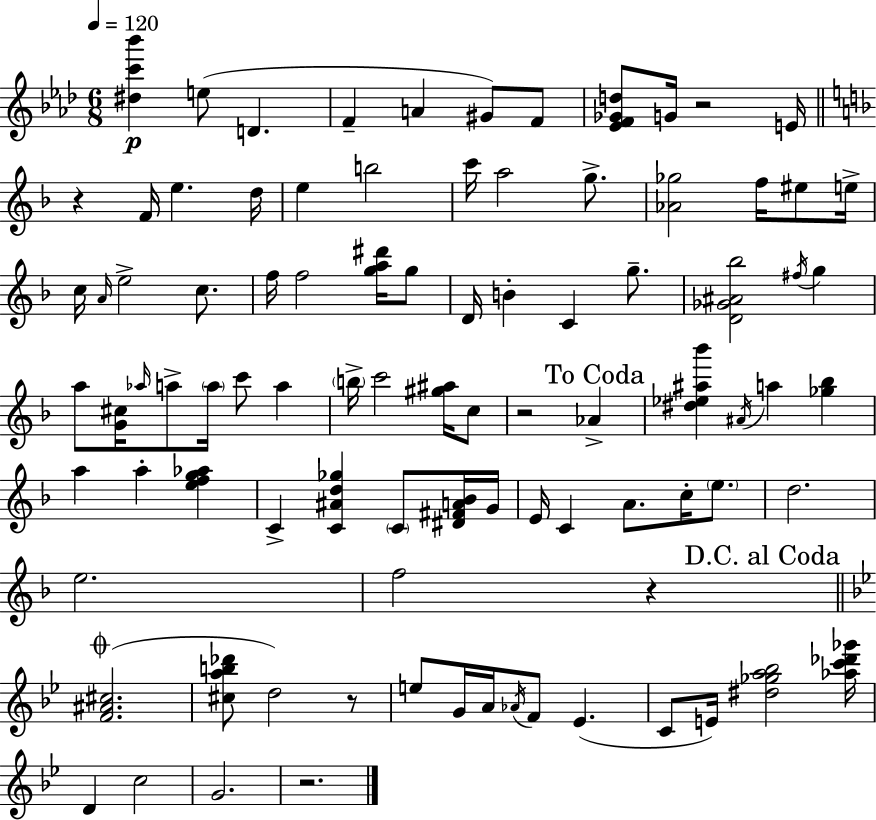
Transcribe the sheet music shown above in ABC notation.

X:1
T:
M:6/8
L:1/8
Q:1/4=120
K:Ab
!p![^dc'b']2 (=e =D3 | !tenuto!F2 =A2 ^G) F | [EF_G=d] =G/2 z4 =E/2 ||
K:F
z2 F/2 e3 d/2 | e2 =b4 | c'/2 a4 !accent!g3/2 | [_A_g]4 f/2 ^e !accent!=e/2 |
c/2 {A/2} !accent!e4 c3/2 | f/2 f4 [ga^d']/2 g | D/2 .=B2 C2 !tenuto!g3/2 | [D_G^Ab]4 {/^f/2} =g2 |
a [G^c]/2 {_a/2} !accent!=a =a/2 =c' =a2 | !accent!=b/2 c'4 [^g^a]/2 c | z4 !accent!_A2 "^To Coda"| [^d_e^ab']2 {/^A/2} =a2 [_gb]2 |
a2 .a2 [efg_a]2 | !accent!C2 [C^Ad_g]2 C [^D^F=AB]/2 =G/2 | E/2 C2 A3/2 .c/2 e3/2 | d6 |
e6 | f4 z2 "^D.C. al Coda"||
K:Gm
(!coda![F^A^c]6 | [^ca=b_d'] =d4) z | =e G/2 A/2 {/_A/2} F (_E3 | C =E/2) [^d_gab]4 [_ac'_d'_g']/2 |
D2 c4 | G6 | z6 |]